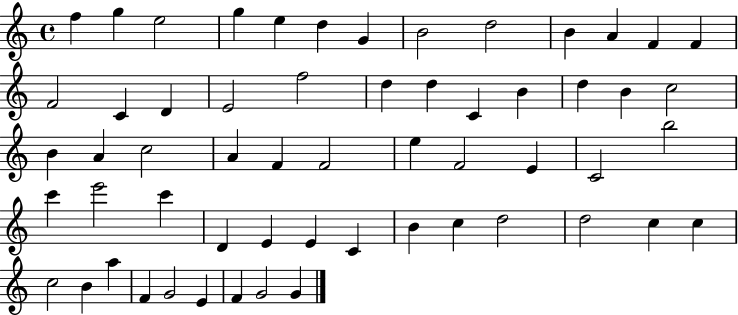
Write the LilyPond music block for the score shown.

{
  \clef treble
  \time 4/4
  \defaultTimeSignature
  \key c \major
  f''4 g''4 e''2 | g''4 e''4 d''4 g'4 | b'2 d''2 | b'4 a'4 f'4 f'4 | \break f'2 c'4 d'4 | e'2 f''2 | d''4 d''4 c'4 b'4 | d''4 b'4 c''2 | \break b'4 a'4 c''2 | a'4 f'4 f'2 | e''4 f'2 e'4 | c'2 b''2 | \break c'''4 e'''2 c'''4 | d'4 e'4 e'4 c'4 | b'4 c''4 d''2 | d''2 c''4 c''4 | \break c''2 b'4 a''4 | f'4 g'2 e'4 | f'4 g'2 g'4 | \bar "|."
}